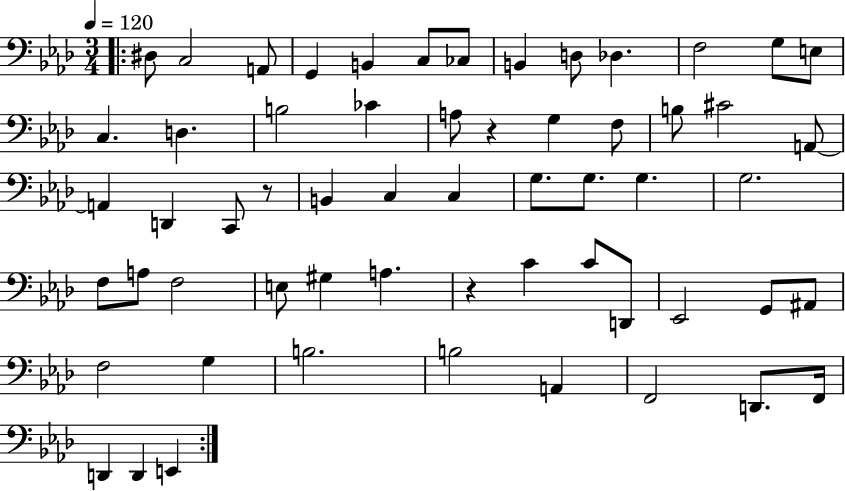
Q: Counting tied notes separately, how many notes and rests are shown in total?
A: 59